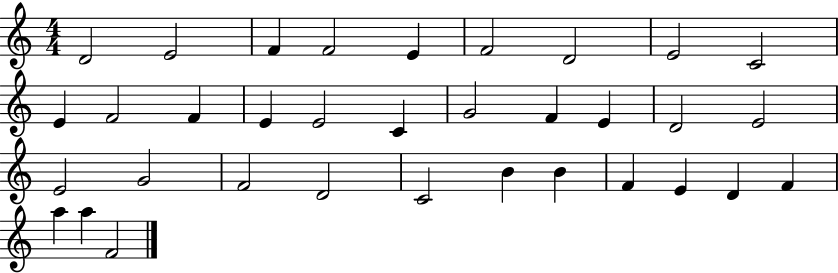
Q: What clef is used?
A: treble